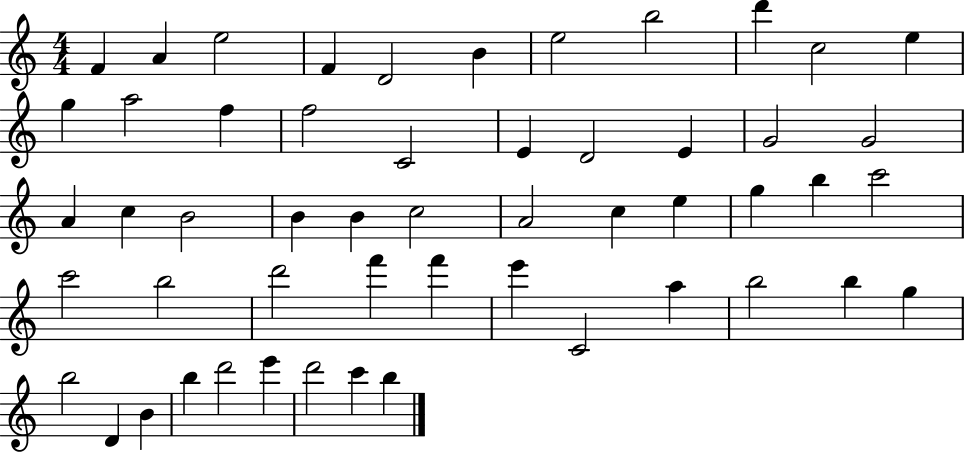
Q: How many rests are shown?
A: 0